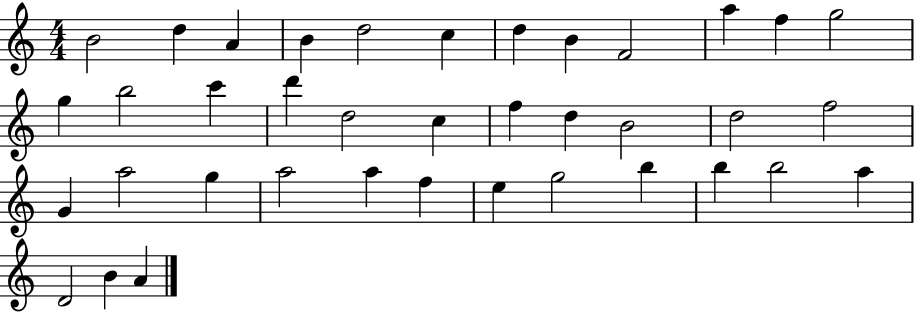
B4/h D5/q A4/q B4/q D5/h C5/q D5/q B4/q F4/h A5/q F5/q G5/h G5/q B5/h C6/q D6/q D5/h C5/q F5/q D5/q B4/h D5/h F5/h G4/q A5/h G5/q A5/h A5/q F5/q E5/q G5/h B5/q B5/q B5/h A5/q D4/h B4/q A4/q